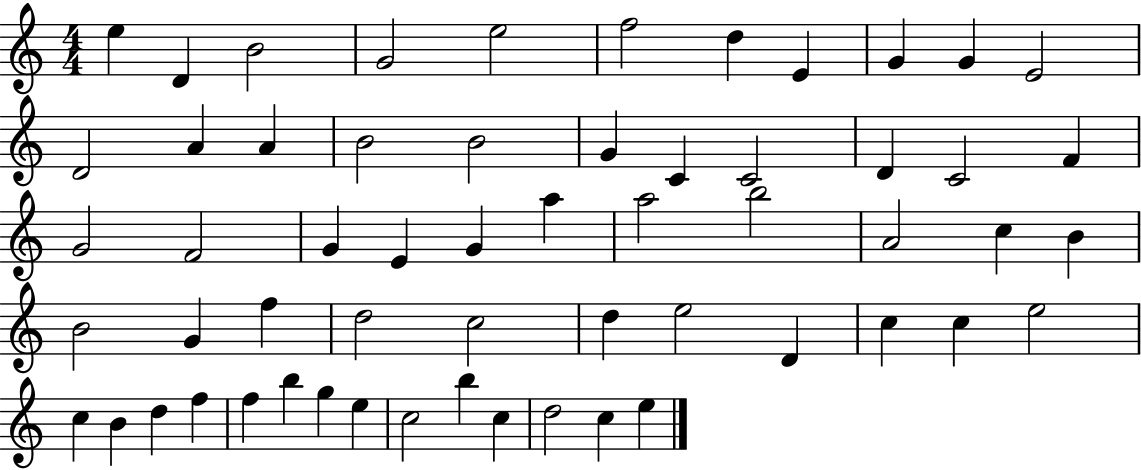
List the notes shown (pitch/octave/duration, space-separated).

E5/q D4/q B4/h G4/h E5/h F5/h D5/q E4/q G4/q G4/q E4/h D4/h A4/q A4/q B4/h B4/h G4/q C4/q C4/h D4/q C4/h F4/q G4/h F4/h G4/q E4/q G4/q A5/q A5/h B5/h A4/h C5/q B4/q B4/h G4/q F5/q D5/h C5/h D5/q E5/h D4/q C5/q C5/q E5/h C5/q B4/q D5/q F5/q F5/q B5/q G5/q E5/q C5/h B5/q C5/q D5/h C5/q E5/q